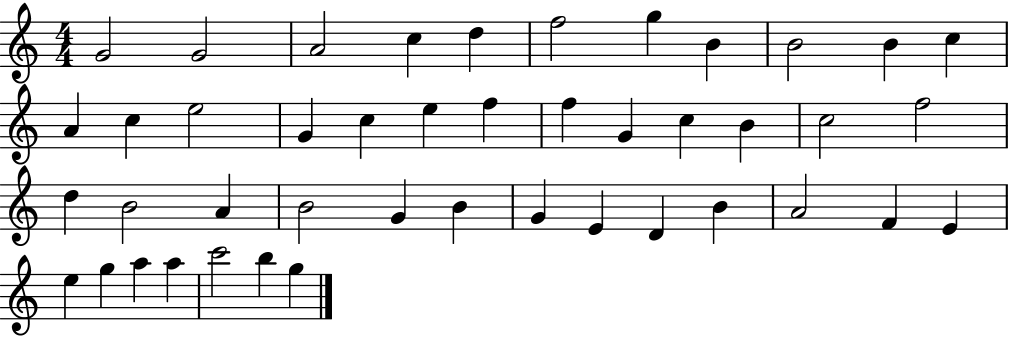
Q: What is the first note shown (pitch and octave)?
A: G4